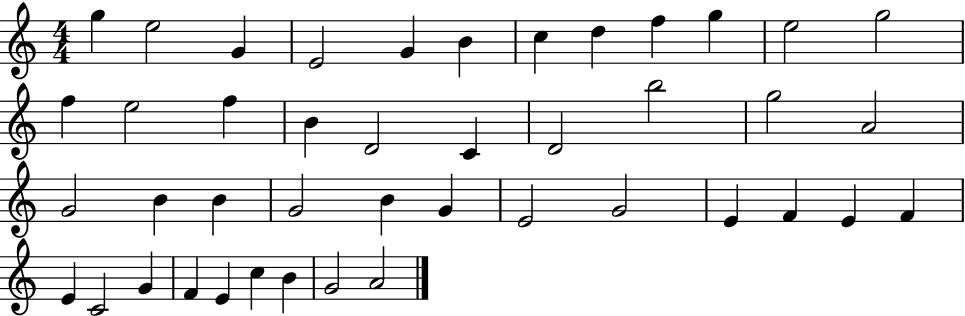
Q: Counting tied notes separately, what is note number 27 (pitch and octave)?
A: B4